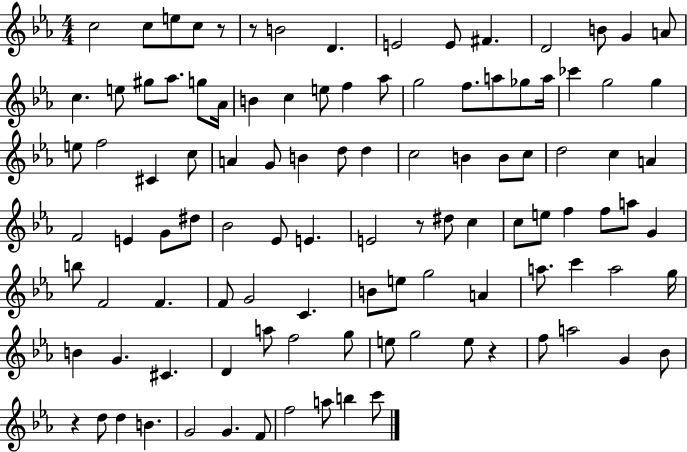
X:1
T:
M:4/4
L:1/8
K:Eb
c4 c =e c z | z =B4 D3 | =E4 =E ^F3 | D4 =B G2 =A |
c3 =e ^g a3/2 =g A/2 | =B2 c2 =e f2 a | g4 f3/2 =a _g =a/2 | _c'2 g4 g2 |
=e f4 ^C2 =c | =A2 G =B2 d d2 | c4 =B2 =B c | d4 c2 =A2 |
F4 =E2 G ^d | B4 E =E3 | =E4 z ^d c2 | c =e f2 f =a G2 |
=b F4 F3 | F G4 C3 | =B =e g4 =A2 | =a3/2 c'2 =a4 g/2 |
=B2 G3 ^C3 | D2 =a f4 g | =e g4 =e z2 | f =a4 G2 B |
z2 d d2 =B3 | G4 G3 F | f4 =a =b2 c' |]